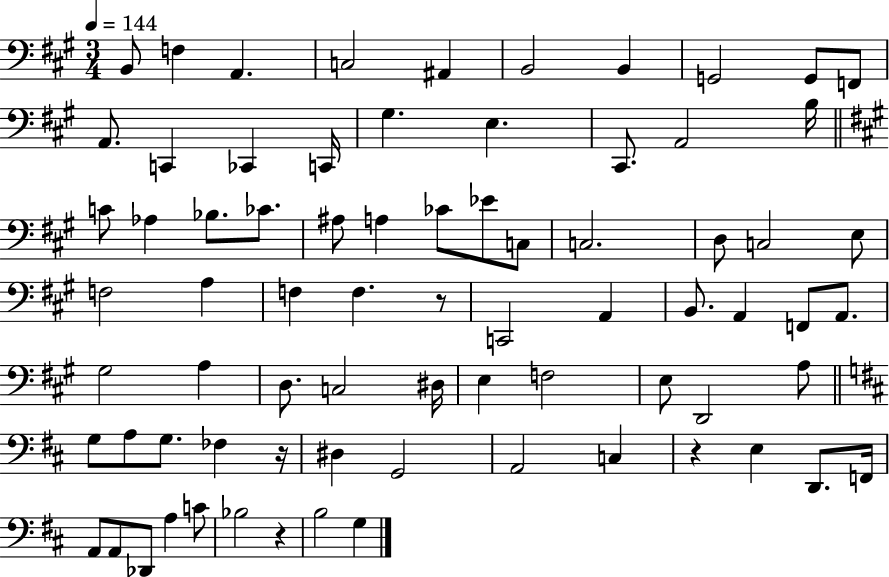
B2/e F3/q A2/q. C3/h A#2/q B2/h B2/q G2/h G2/e F2/e A2/e. C2/q Cb2/q C2/s G#3/q. E3/q. C#2/e. A2/h B3/s C4/e Ab3/q Bb3/e. Cb4/e. A#3/e A3/q Cb4/e Eb4/e C3/e C3/h. D3/e C3/h E3/e F3/h A3/q F3/q F3/q. R/e C2/h A2/q B2/e. A2/q F2/e A2/e. G#3/h A3/q D3/e. C3/h D#3/s E3/q F3/h E3/e D2/h A3/e G3/e A3/e G3/e. Fb3/q R/s D#3/q G2/h A2/h C3/q R/q E3/q D2/e. F2/s A2/e A2/e Db2/e A3/q C4/e Bb3/h R/q B3/h G3/q